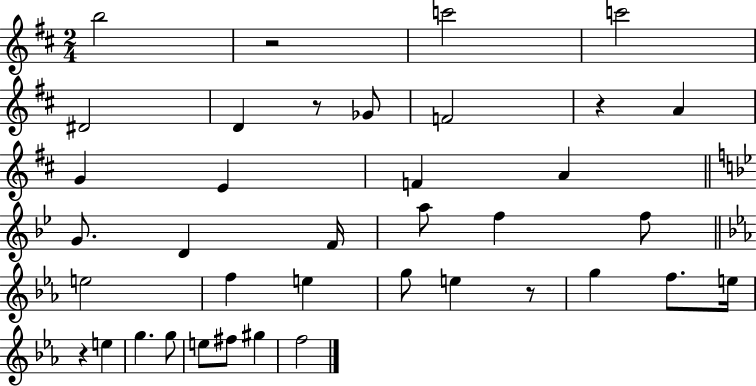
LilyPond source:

{
  \clef treble
  \numericTimeSignature
  \time 2/4
  \key d \major
  b''2 | r2 | c'''2 | c'''2 | \break dis'2 | d'4 r8 ges'8 | f'2 | r4 a'4 | \break g'4 e'4 | f'4 a'4 | \bar "||" \break \key g \minor g'8. d'4 f'16 | a''8 f''4 f''8 | \bar "||" \break \key ees \major e''2 | f''4 e''4 | g''8 e''4 r8 | g''4 f''8. e''16 | \break r4 e''4 | g''4. g''8 | e''8 fis''8 gis''4 | f''2 | \break \bar "|."
}